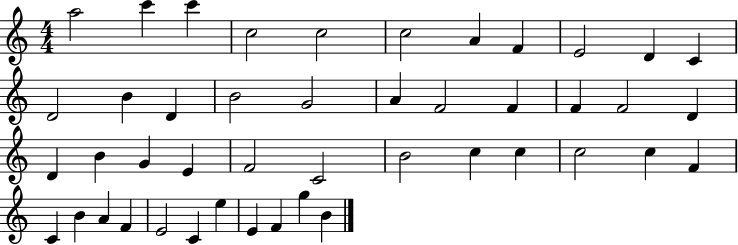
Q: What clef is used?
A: treble